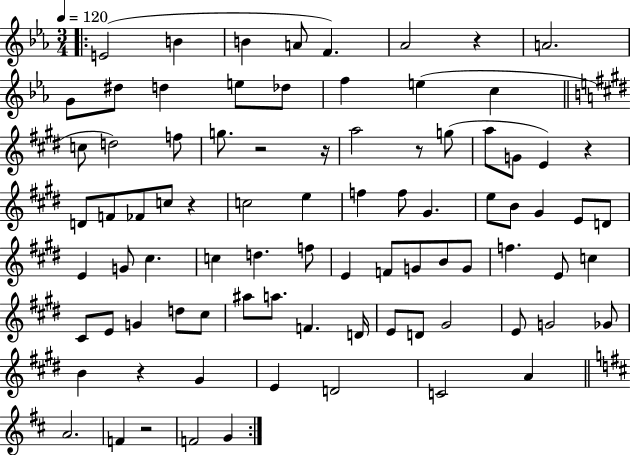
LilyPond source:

{
  \clef treble
  \numericTimeSignature
  \time 3/4
  \key ees \major
  \tempo 4 = 120
  \repeat volta 2 { \bar ".|:" e'2( b'4 | b'4 a'8 f'4.) | aes'2 r4 | a'2. | \break g'8 dis''8 d''4 e''8 des''8 | f''4 e''4( c''4 | \bar "||" \break \key e \major c''8 d''2) f''8 | g''8. r2 r16 | a''2 r8 g''8( | a''8 g'8 e'4) r4 | \break d'8 f'8 fes'8 c''8 r4 | c''2 e''4 | f''4 f''8 gis'4. | e''8 b'8 gis'4 e'8 d'8 | \break e'4 g'8 cis''4. | c''4 d''4. f''8 | e'4 f'8 g'8 b'8 g'8 | f''4. e'8 c''4 | \break cis'8 e'8 g'4 d''8 cis''8 | ais''8 a''8. f'4. d'16 | e'8 d'8 gis'2 | e'8 g'2 ges'8 | \break b'4 r4 gis'4 | e'4 d'2 | c'2 a'4 | \bar "||" \break \key d \major a'2. | f'4 r2 | f'2 g'4 | }
}